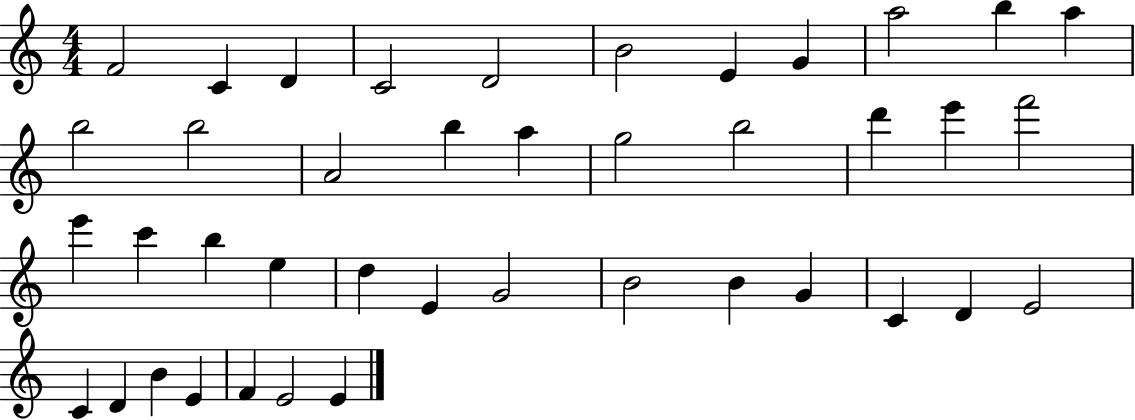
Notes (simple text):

F4/h C4/q D4/q C4/h D4/h B4/h E4/q G4/q A5/h B5/q A5/q B5/h B5/h A4/h B5/q A5/q G5/h B5/h D6/q E6/q F6/h E6/q C6/q B5/q E5/q D5/q E4/q G4/h B4/h B4/q G4/q C4/q D4/q E4/h C4/q D4/q B4/q E4/q F4/q E4/h E4/q